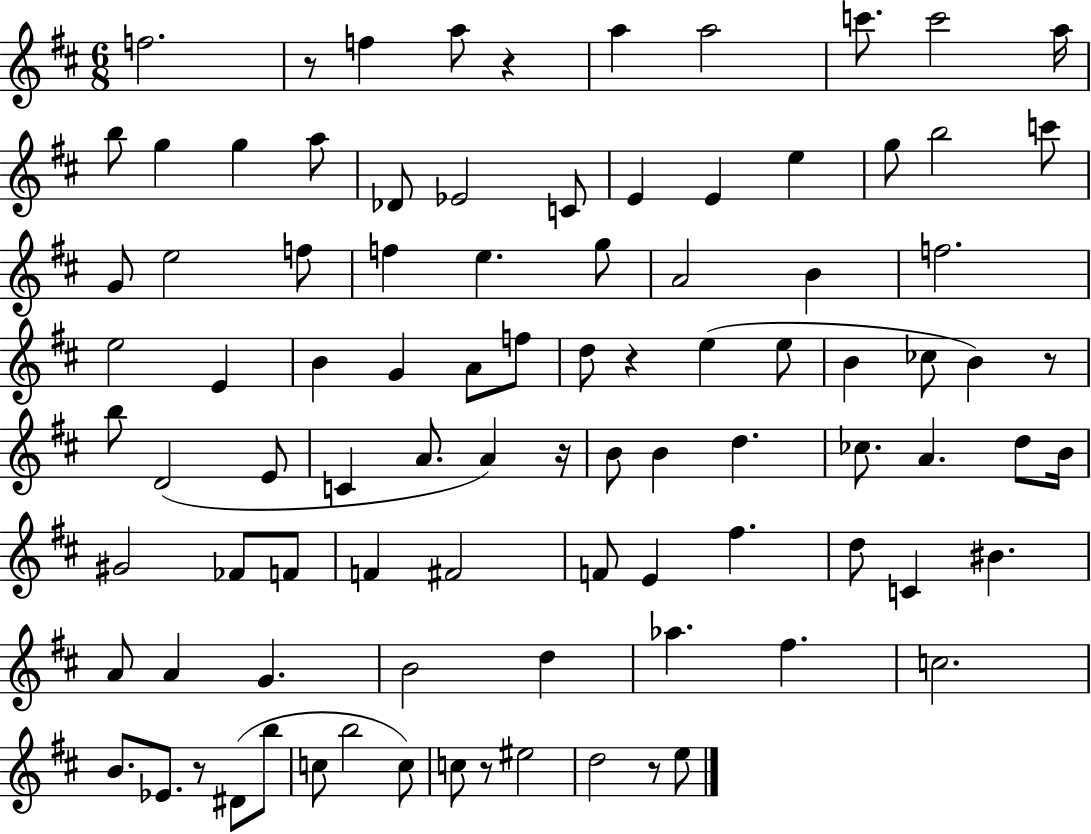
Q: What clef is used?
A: treble